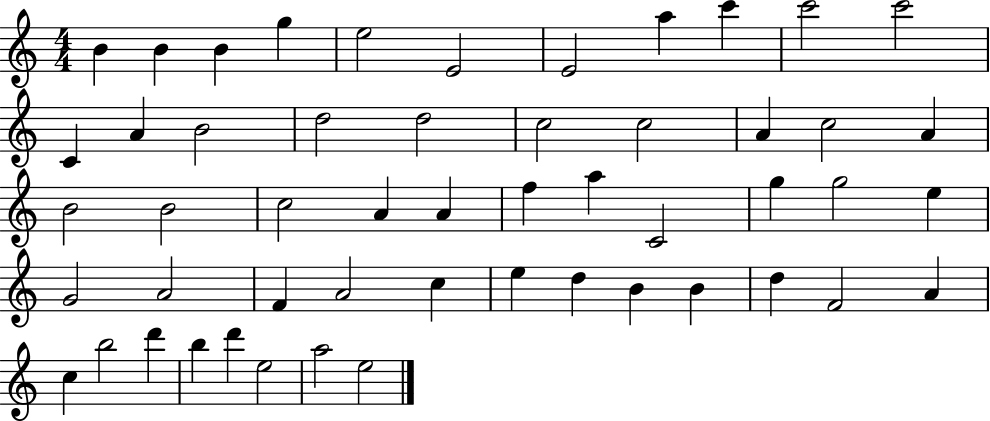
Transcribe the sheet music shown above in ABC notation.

X:1
T:
M:4/4
L:1/8
K:C
B2 B2 B2 g2 | e4 E4 | E4 a2 c'2 | c'4 c'4 |
C2 A2 B4 | d4 d4 | c4 c4 | A2 c4 A2 |
B4 B4 | c4 A2 A2 | f2 a2 C4 | g2 g4 e2 |
G4 A4 | F2 A4 c2 | e2 d2 B2 B2 | d2 F4 A2 |
c2 b4 d'2 | b2 d'2 e4 | a4 e4 |]